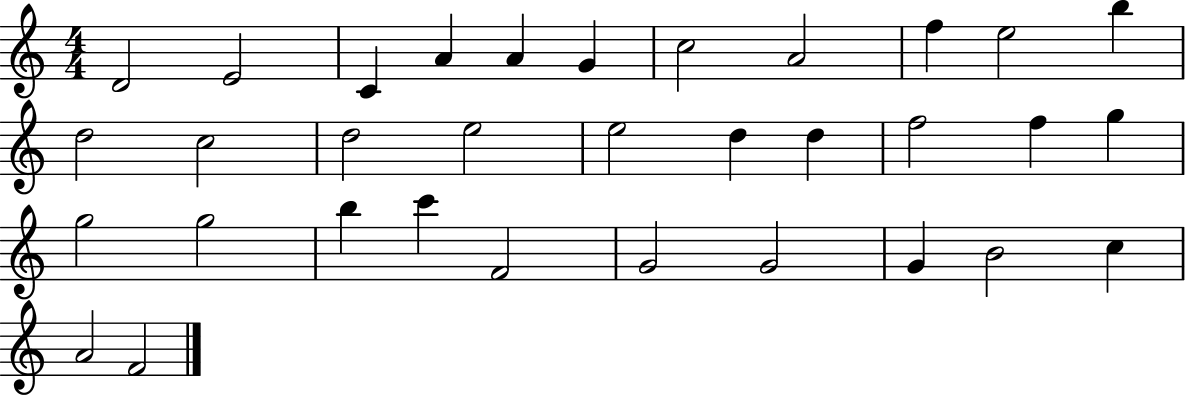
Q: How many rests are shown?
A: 0